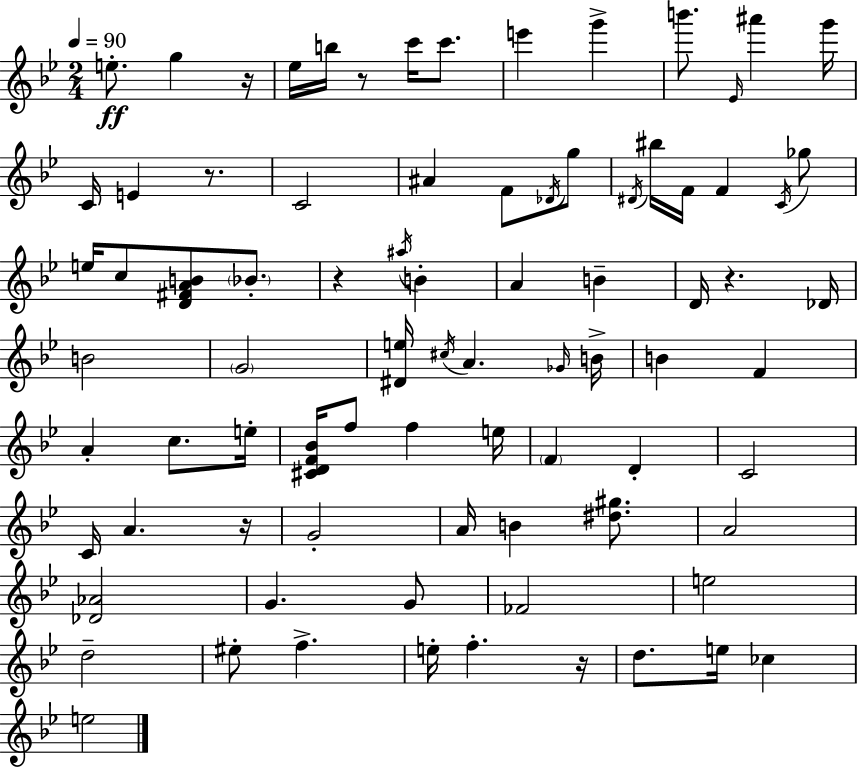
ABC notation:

X:1
T:
M:2/4
L:1/8
Q:1/4=90
K:Bb
!ff!.=e3/2 g2 z/2 | e/2 =b/2 z c'/2 c'3/2 | =e'2 !accent!g'2 | =b'3/2 {E/2} ^a'2 g'/2 |
C/2 =E2 z3/2 | C4 | ^A2 F {/_D/2} g | {/^D/2} ^b/2 F/2 F2 {/C/2} _g |
=e/2 c [D^FA=B] ._B3/2 | z2 {/^a/2} .=B2 | A2 !tenuto!=B2 | D/2 z3 _D/2 |
=B4 | G4 | [^D=e]/2 {/^c/2} A3 {_G/2} !accent!=B/2 | =B2 F2 |
.A2 c3/2 .=e/2 | [^CDFB]/2 f f2 =e/2 | F2 .D2 | C4 |
C/2 A3 z/2 | .G4 | A/2 =B2 [^d^g]3/2 | A4 |
[_D_A]4 | G3 G | _F4 | =e4 |
!tenuto!d4 | .^e !accent!f3 | .=e/2 .f3 z/2 | d3/2 =e/2 _c2 |
=e4 |]